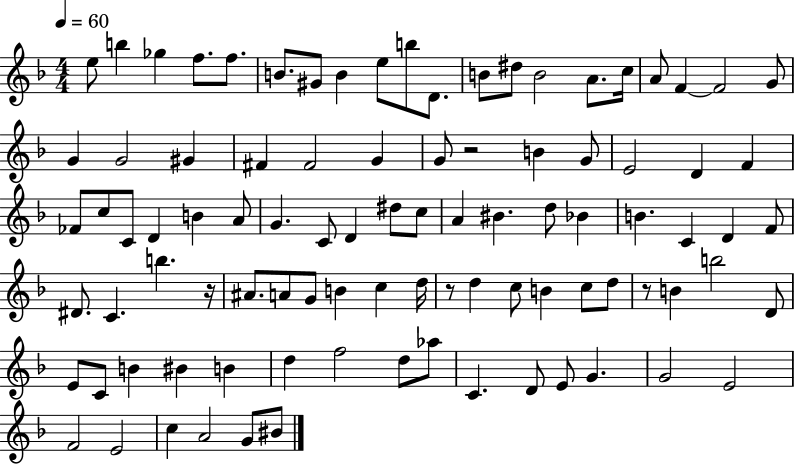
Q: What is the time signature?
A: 4/4